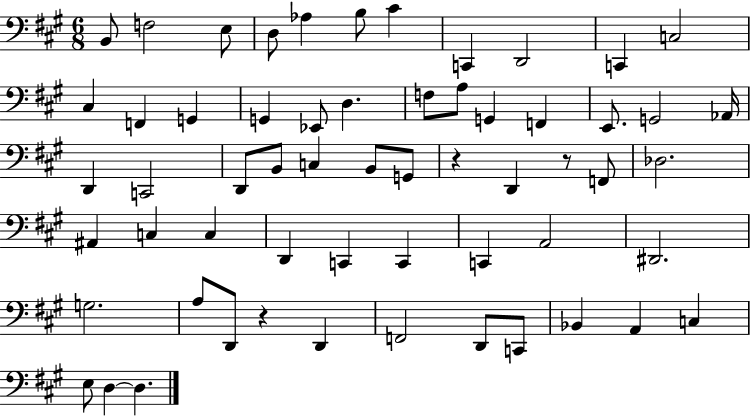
{
  \clef bass
  \numericTimeSignature
  \time 6/8
  \key a \major
  b,8 f2 e8 | d8 aes4 b8 cis'4 | c,4 d,2 | c,4 c2 | \break cis4 f,4 g,4 | g,4 ees,8 d4. | f8 a8 g,4 f,4 | e,8. g,2 aes,16 | \break d,4 c,2 | d,8 b,8 c4 b,8 g,8 | r4 d,4 r8 f,8 | des2. | \break ais,4 c4 c4 | d,4 c,4 c,4 | c,4 a,2 | dis,2. | \break g2. | a8 d,8 r4 d,4 | f,2 d,8 c,8 | bes,4 a,4 c4 | \break e8 d4~ d4. | \bar "|."
}